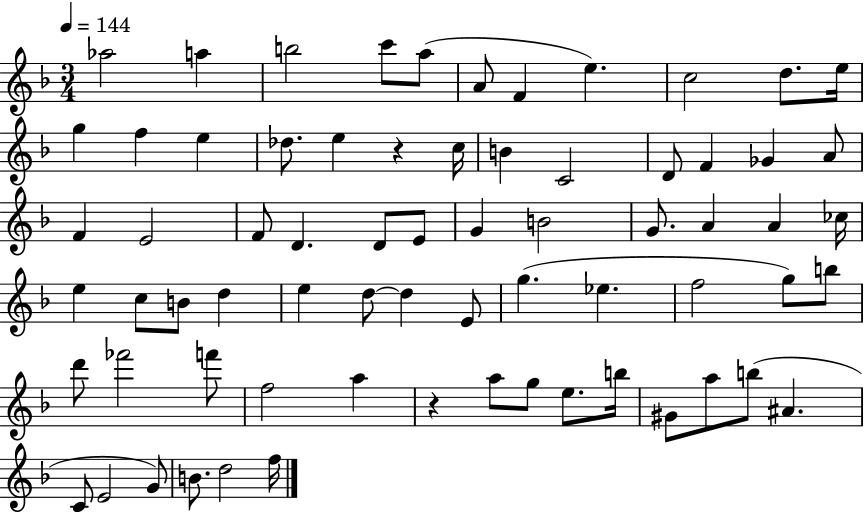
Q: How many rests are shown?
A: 2